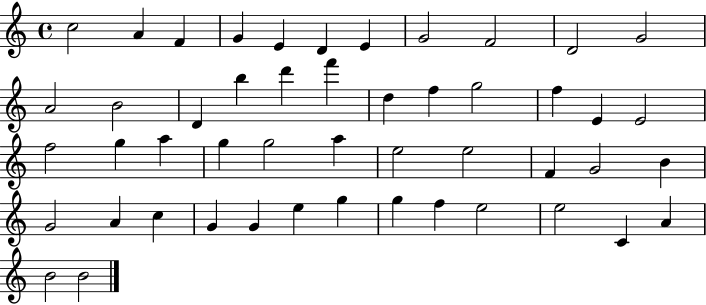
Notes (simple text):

C5/h A4/q F4/q G4/q E4/q D4/q E4/q G4/h F4/h D4/h G4/h A4/h B4/h D4/q B5/q D6/q F6/q D5/q F5/q G5/h F5/q E4/q E4/h F5/h G5/q A5/q G5/q G5/h A5/q E5/h E5/h F4/q G4/h B4/q G4/h A4/q C5/q G4/q G4/q E5/q G5/q G5/q F5/q E5/h E5/h C4/q A4/q B4/h B4/h